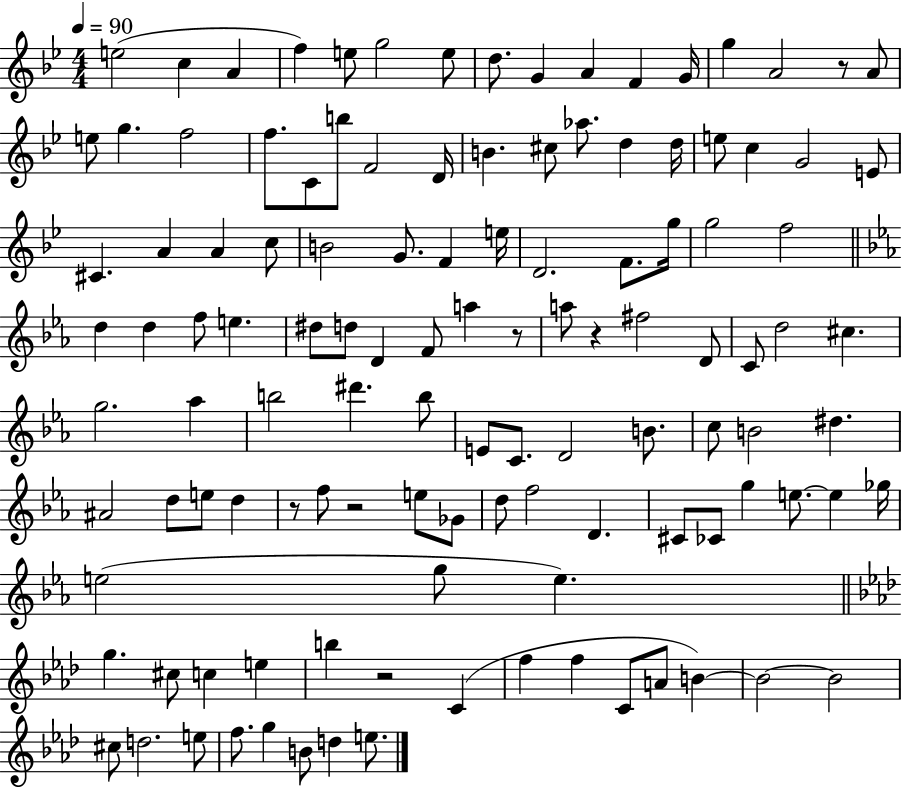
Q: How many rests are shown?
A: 6